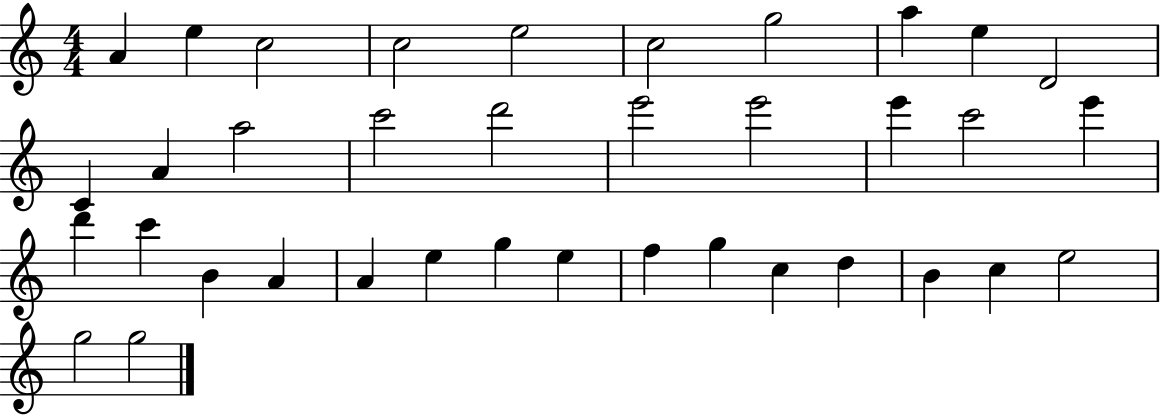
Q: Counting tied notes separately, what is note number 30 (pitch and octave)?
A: G5